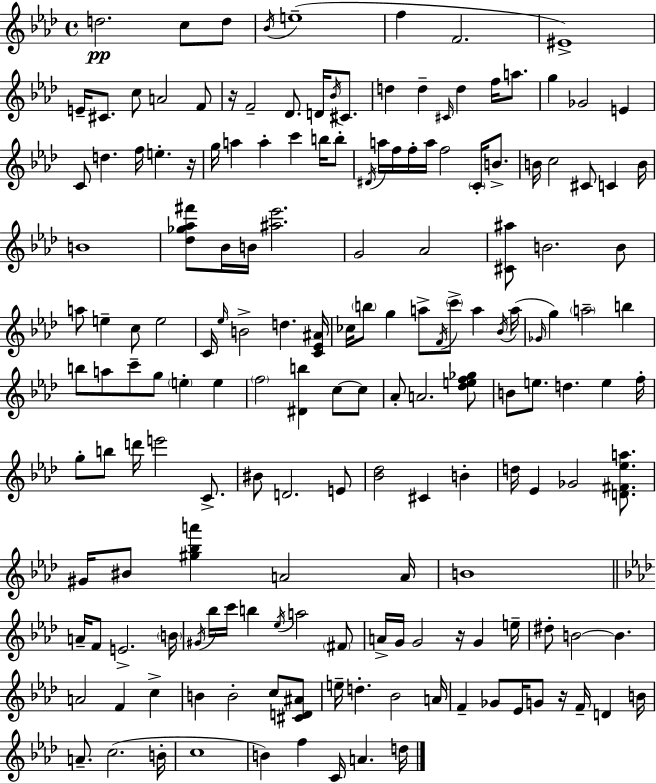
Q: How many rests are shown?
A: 4